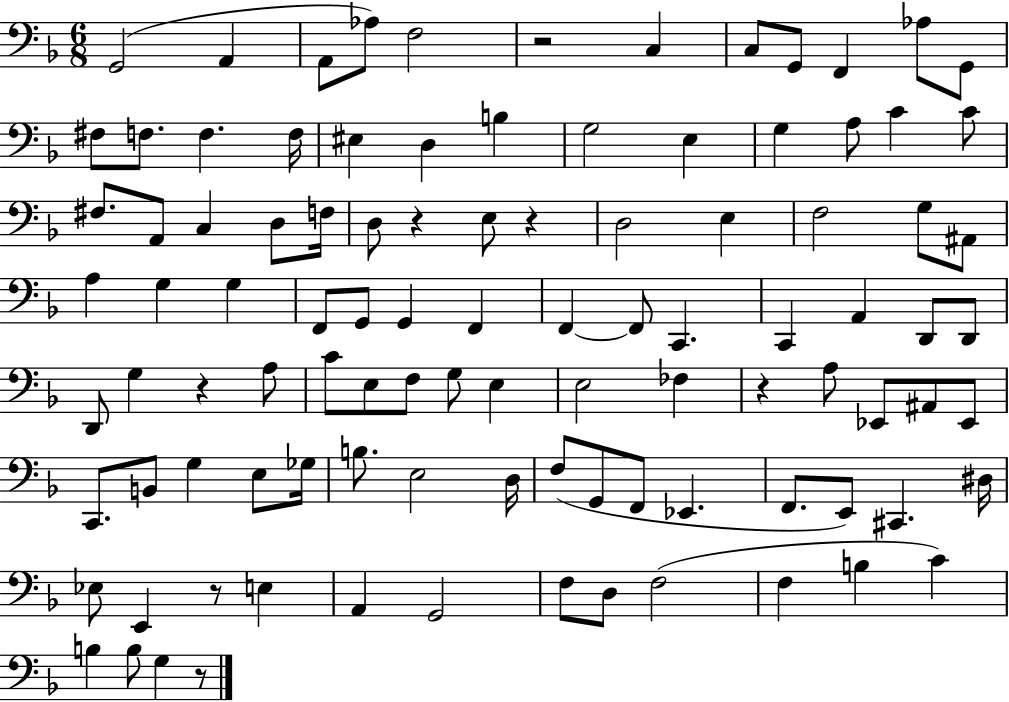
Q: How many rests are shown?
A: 7